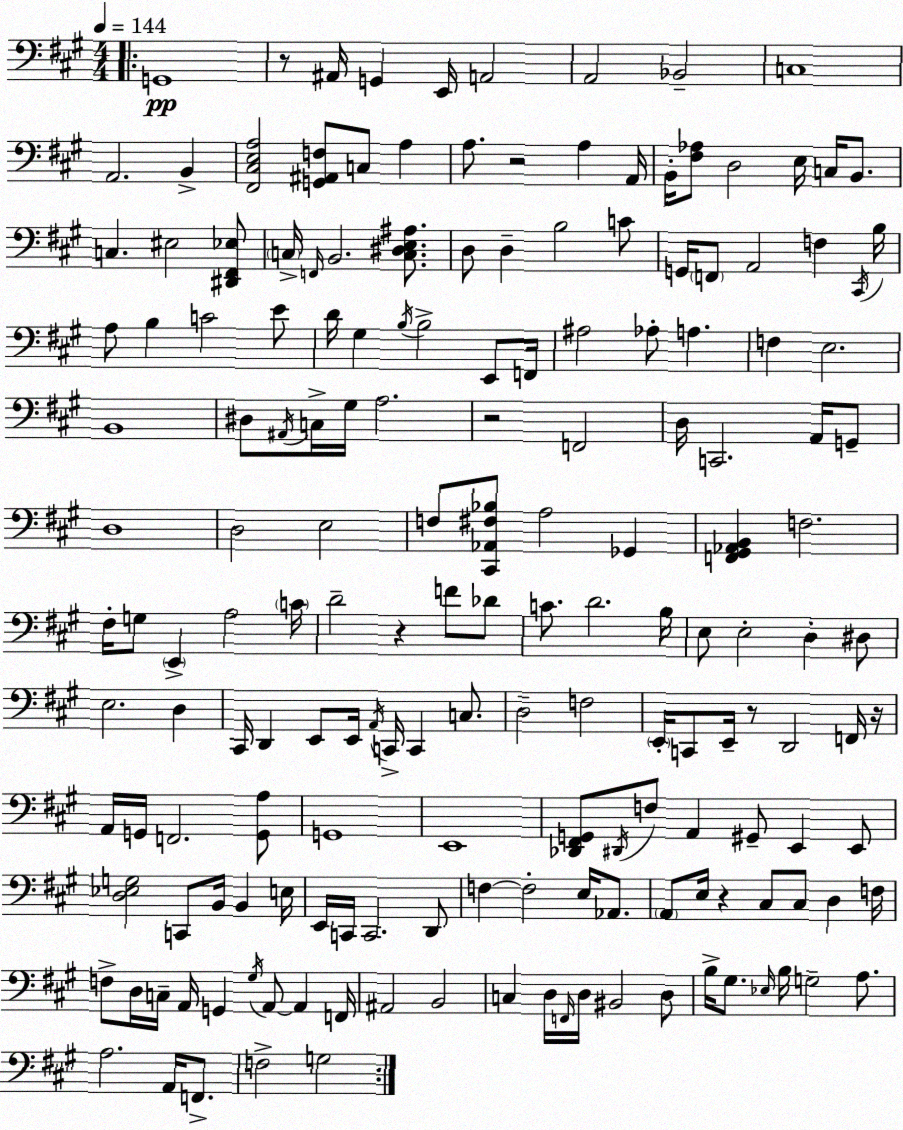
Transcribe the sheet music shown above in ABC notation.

X:1
T:
M:4/4
L:1/8
Q:1/4=144
K:A clef=bass
|: !pp!=G,,8 | z ^A,,/2 =G,,2 E,,/2 =A,,4 | A,,4 !tenuto!_B,,4 | =C,8 |
A,,6 !accent!B,,2 | [F,,C,E,A,]4 [=G,,^A,,=F,] =C, =A,2 | A,3/2 z4 A,2 A,,/2 | .B,,/2 [F,_A,] D,4 E,/2 =C,/2 B,,3/2 |
=C,3 ^E,4 [^D,,F,,_E,] | !accent!=C,/2 {=F,,/2} B,,6 [=C,^D,E,^A,]3/2 | D, !tenuto!D,2 B,4 =C | =G,,/2 =F,, A,,4 =F,2 {/C,,/2} B,/2 |
A, B,2 =C4 E | D/2 G,2 {/B,/2} !accent!B,4 E,, =F,,/2 | ^A,4 ._A, =A,3 | =F,2 E,6 |
B,,8 | ^D, {/^A,,/2} !accent!=C,/2 G,/2 =A,6 | z4 =F,,4 | D,/2 =C,,6 A,,/2 !tenuto!=G,, |
D,8 | D,4 E,4 | =F, [C,,_A,,^F,_B,] =A,4 _G,,2 | [=F,,G,,_A,,B,,]2 =F,6 |
.F,/2 =G, !accent!E,,2 A,4 =C/2 | !tenuto!D4 z2 =F _D | =C3/2 D6 B,/2 | E, .E,4 .D,2 ^D, |
E,6 D,2 | C,,/2 D,,2 E,, E,,/2 {/A,,/2} !accent!=C,,/2 =C,,2 =C,3/2 | !tenuto!D,4 =F,4 | .E,,/2 =C,, !tenuto!E,,/2 z D,,4 =F,,/2 z/2 |
A,,/2 =G,,/2 =F,,6 [=G,,A,] | =G,,8 | E,,8 | [_D,,F,,=G,,] {/^D,,/2} =F, A,,2 !tenuto!^G,, E,,2 E,, |
[D,_E,=G,]4 =C,, B,,/2 B,,2 =E,/2 | E,,/2 =C,,/2 =C,,6 D,, | =F,2- .=F,4 E,/2 _A,,3/2 | A,, E,/2 z2 C, C, D,2 =F,/2 |
!accent!=F, D,/2 !tenuto!=C,/2 A,,/2 =G,,2 {/^G,/2} A,,- A,,2 =F,,/2 | ^A,,4 B,,4 | =C,2 D,/2 {=F,,/2} D,/2 ^B,,4 D, | !accent!B,/2 G,3/2 {_E,/2} B,/2 !tenuto!=G,4 A,3/2 |
A,6 A,,/2 !accent!=F,,3/2 | !accent!=F,4 =G,4 :|